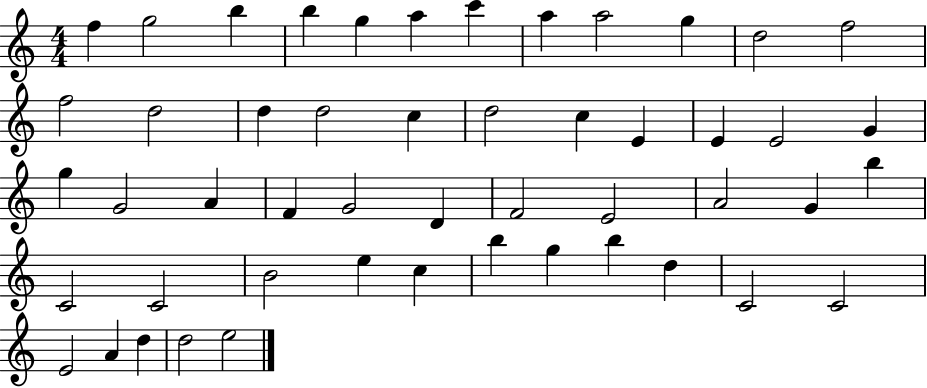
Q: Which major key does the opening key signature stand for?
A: C major